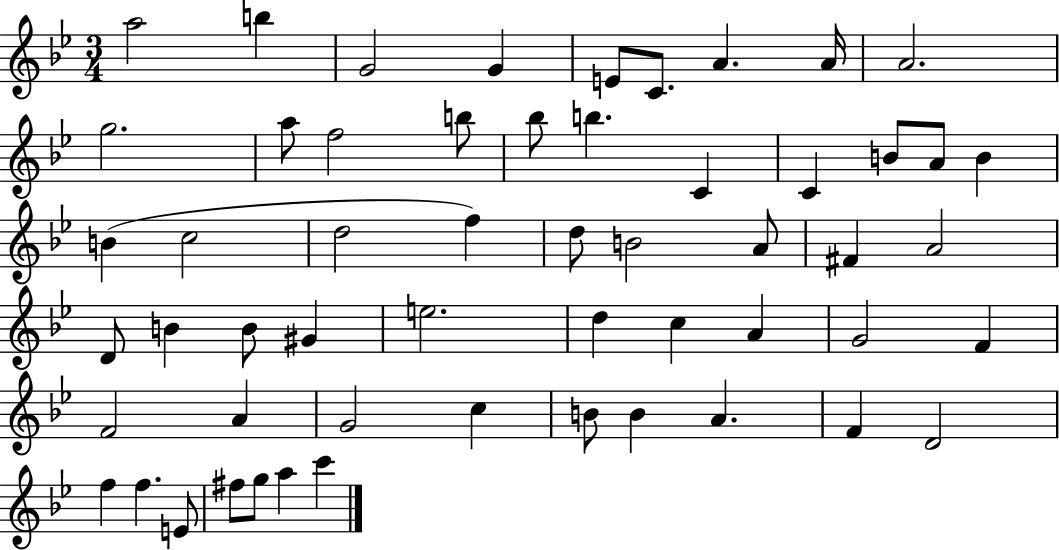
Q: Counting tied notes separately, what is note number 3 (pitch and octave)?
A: G4